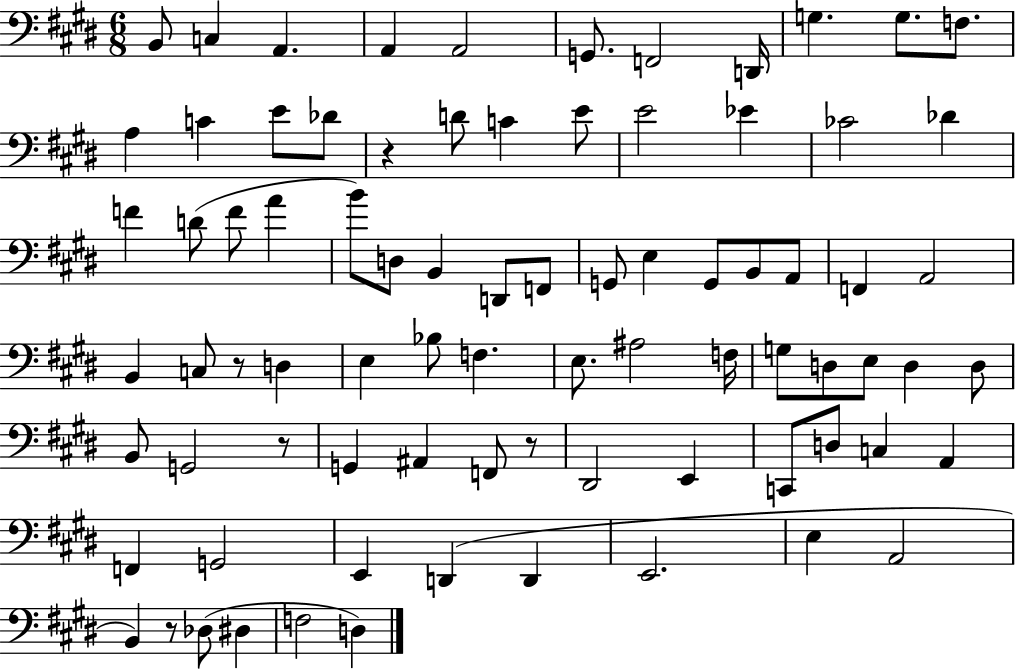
X:1
T:
M:6/8
L:1/8
K:E clef=bass
B,, =C,2 A,,3 | A,,2 A,,4 | =G,,3/2 =F,,4 =D,,/2 | =G,3 =G,3/2 =F,3/2 |
A,2 =C2 E _D | z2 =D =C2 E | E4 _E2 | _C4 _D2 |
=F2 (=D =F A2 | B) =D, B,,2 =D,, =F,, | =G,, E,2 =G,, B,, A,, | =F,,2 A,,4 |
B,,2 =C, z =D,2 | E,2 _B, =F,3 | E,3/2 ^A,4 =F,/2 | =G, =D, E, =D,2 =D, |
B,, =G,,4 z | =G,,2 ^A,,2 =F,, z | D,,4 E,,2 | =C,, =D, =C,2 A,,2 |
=F,,2 =G,,4 | E,,2 (=D,,2 =D,,2 | E,,6 | E,2 A,,4 |
B,,2) z (_D, ^D,2 | =F,4 =D,2) |]